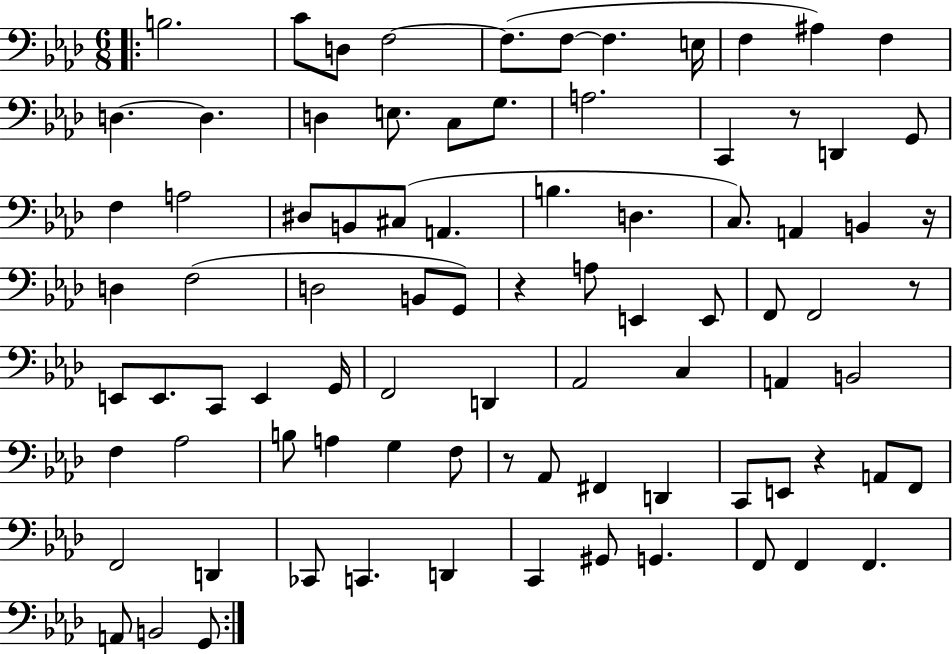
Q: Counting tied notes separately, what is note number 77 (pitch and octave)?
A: F2